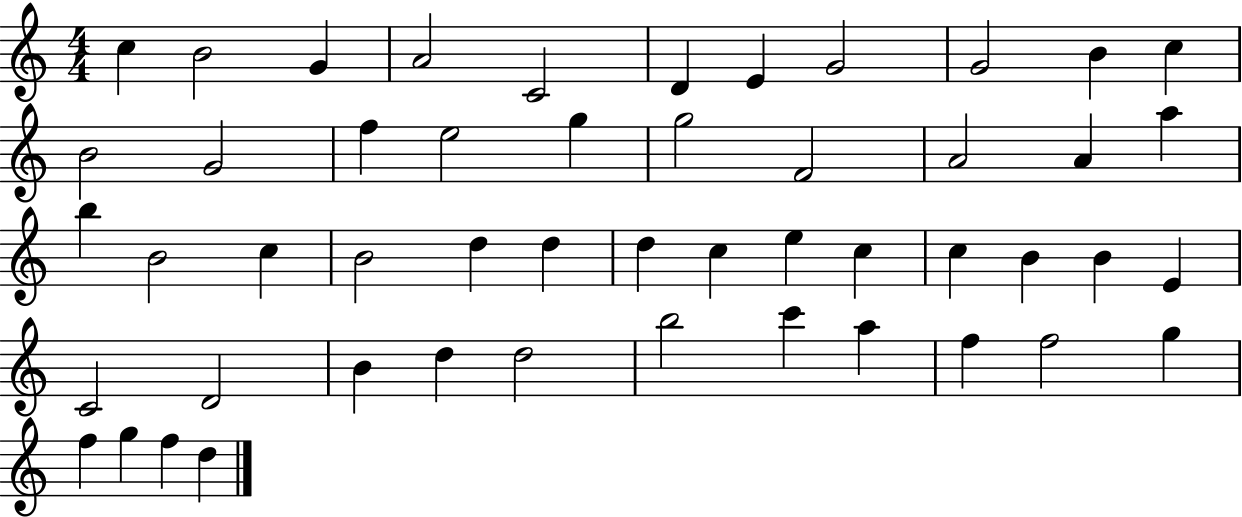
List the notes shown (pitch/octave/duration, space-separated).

C5/q B4/h G4/q A4/h C4/h D4/q E4/q G4/h G4/h B4/q C5/q B4/h G4/h F5/q E5/h G5/q G5/h F4/h A4/h A4/q A5/q B5/q B4/h C5/q B4/h D5/q D5/q D5/q C5/q E5/q C5/q C5/q B4/q B4/q E4/q C4/h D4/h B4/q D5/q D5/h B5/h C6/q A5/q F5/q F5/h G5/q F5/q G5/q F5/q D5/q